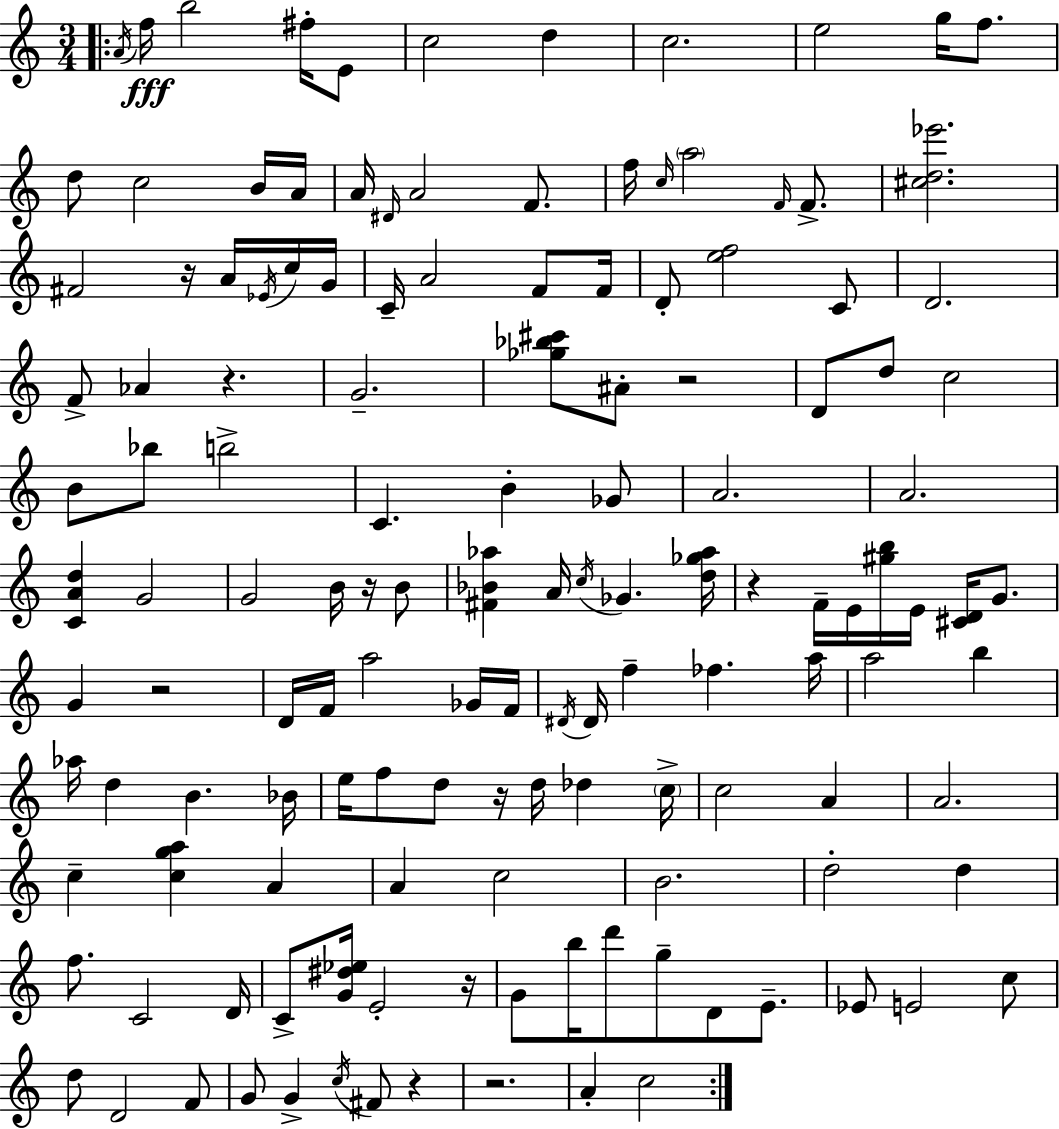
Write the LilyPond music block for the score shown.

{
  \clef treble
  \numericTimeSignature
  \time 3/4
  \key a \minor
  \repeat volta 2 { \bar ".|:" \acciaccatura { a'16 }\fff f''16 b''2 fis''16-. e'8 | c''2 d''4 | c''2. | e''2 g''16 f''8. | \break d''8 c''2 b'16 a'16 | a'16 \grace { dis'16 } a'2 f'8. | f''16 \grace { c''16 } \parenthesize a''2 \grace { f'16 } f'8.-> | <cis'' d'' ees'''>2. | \break fis'2 r16 a'16 \acciaccatura { ees'16 } c''16 g'16 | c'16-- a'2 f'8 f'16 | d'8-. <e'' f''>2 c'8 | d'2. | \break f'8-> aes'4 r4. | g'2.-- | <ges'' bes'' cis'''>8 ais'8-. r2 | d'8 d''8 c''2 | \break b'8 bes''8 b''2-> | c'4. b'4-. ges'8 | a'2. | a'2. | \break <c' a' d''>4 g'2 | g'2 b'16 r16 b'8 | <fis' bes' aes''>4 a'16 \acciaccatura { c''16 } ges'4. <d'' ges'' aes''>16 | r4 f'16-- e'16 <gis'' b''>16 e'16 <cis' d'>16 g'8. | \break g'4 r2 | d'16 f'16 a''2 ges'16 f'16 | \acciaccatura { dis'16 } dis'16 f''4-- fes''4. a''16 | a''2 b''4 | \break aes''16 d''4 b'4. bes'16 | e''16 f''8 d''8 r16 d''16 des''4 \parenthesize c''16-> | c''2 a'4 | a'2. | \break c''4-- <c'' g'' a''>4 a'4 | a'4 c''2 | b'2. | d''2-. d''4 | \break f''8. c'2 d'16 | c'8-> <g' dis'' ees''>16 e'2-. r16 | g'8 b''16 d'''8 g''8-- d'8 e'8.-- | ees'8 e'2 c''8 | \break d''8 d'2 f'8 | g'8 g'4-> \acciaccatura { c''16 } fis'8 r4 | r2. | a'4-. c''2 | \break }
}